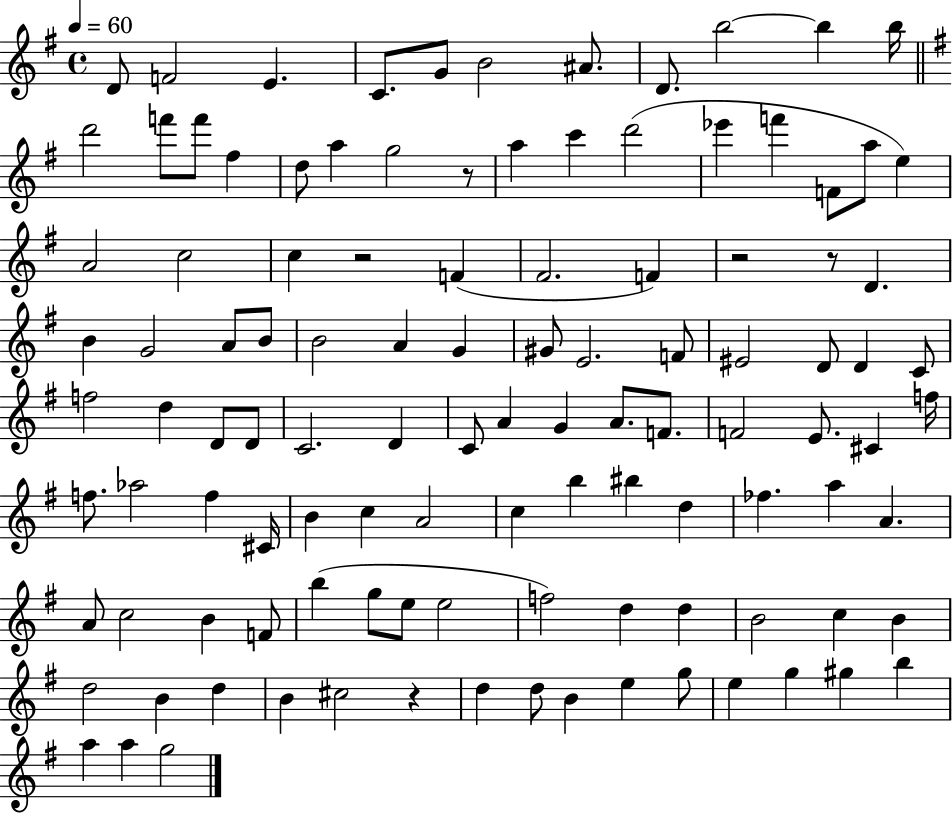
D4/e F4/h E4/q. C4/e. G4/e B4/h A#4/e. D4/e. B5/h B5/q B5/s D6/h F6/e F6/e F#5/q D5/e A5/q G5/h R/e A5/q C6/q D6/h Eb6/q F6/q F4/e A5/e E5/q A4/h C5/h C5/q R/h F4/q F#4/h. F4/q R/h R/e D4/q. B4/q G4/h A4/e B4/e B4/h A4/q G4/q G#4/e E4/h. F4/e E#4/h D4/e D4/q C4/e F5/h D5/q D4/e D4/e C4/h. D4/q C4/e A4/q G4/q A4/e. F4/e. F4/h E4/e. C#4/q F5/s F5/e. Ab5/h F5/q C#4/s B4/q C5/q A4/h C5/q B5/q B#5/q D5/q Fb5/q. A5/q A4/q. A4/e C5/h B4/q F4/e B5/q G5/e E5/e E5/h F5/h D5/q D5/q B4/h C5/q B4/q D5/h B4/q D5/q B4/q C#5/h R/q D5/q D5/e B4/q E5/q G5/e E5/q G5/q G#5/q B5/q A5/q A5/q G5/h